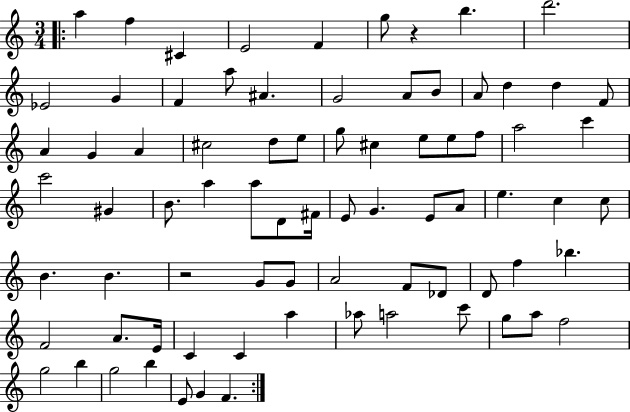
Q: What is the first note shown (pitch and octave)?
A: A5